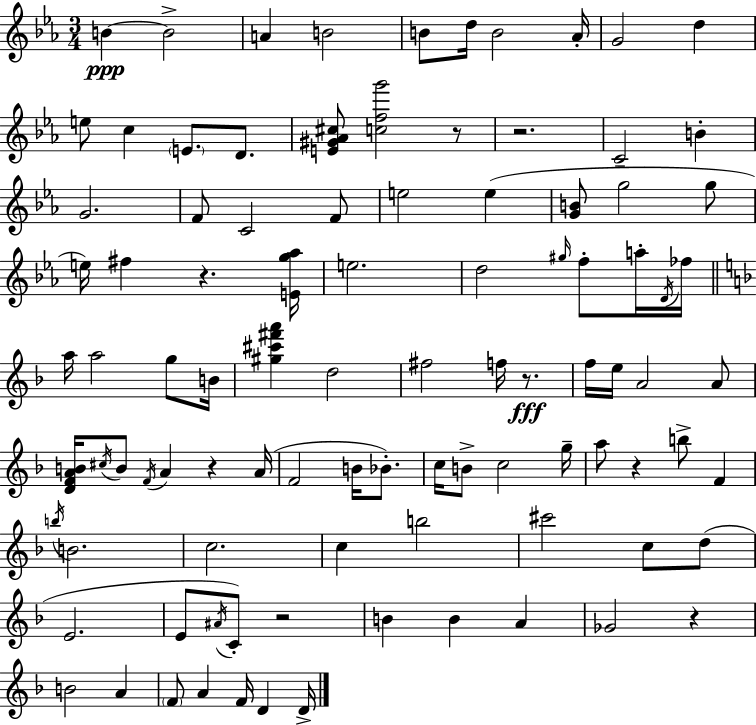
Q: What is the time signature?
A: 3/4